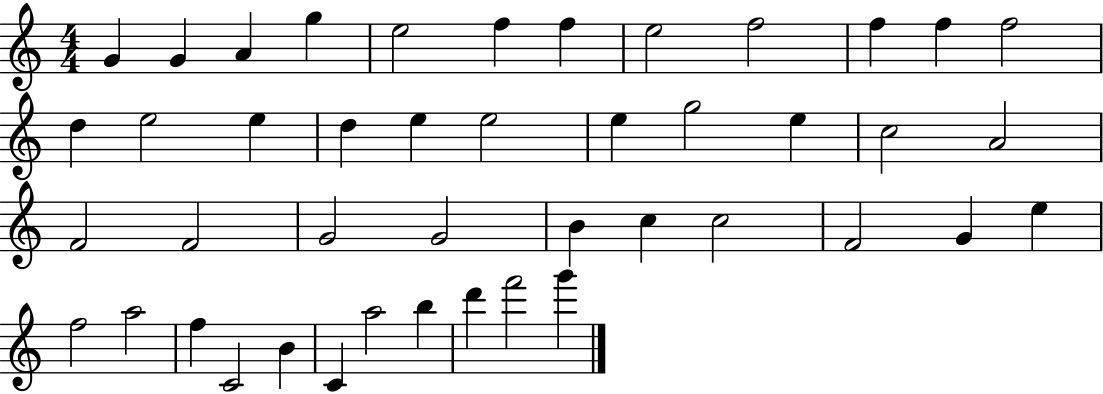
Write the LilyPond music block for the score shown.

{
  \clef treble
  \numericTimeSignature
  \time 4/4
  \key c \major
  g'4 g'4 a'4 g''4 | e''2 f''4 f''4 | e''2 f''2 | f''4 f''4 f''2 | \break d''4 e''2 e''4 | d''4 e''4 e''2 | e''4 g''2 e''4 | c''2 a'2 | \break f'2 f'2 | g'2 g'2 | b'4 c''4 c''2 | f'2 g'4 e''4 | \break f''2 a''2 | f''4 c'2 b'4 | c'4 a''2 b''4 | d'''4 f'''2 g'''4 | \break \bar "|."
}